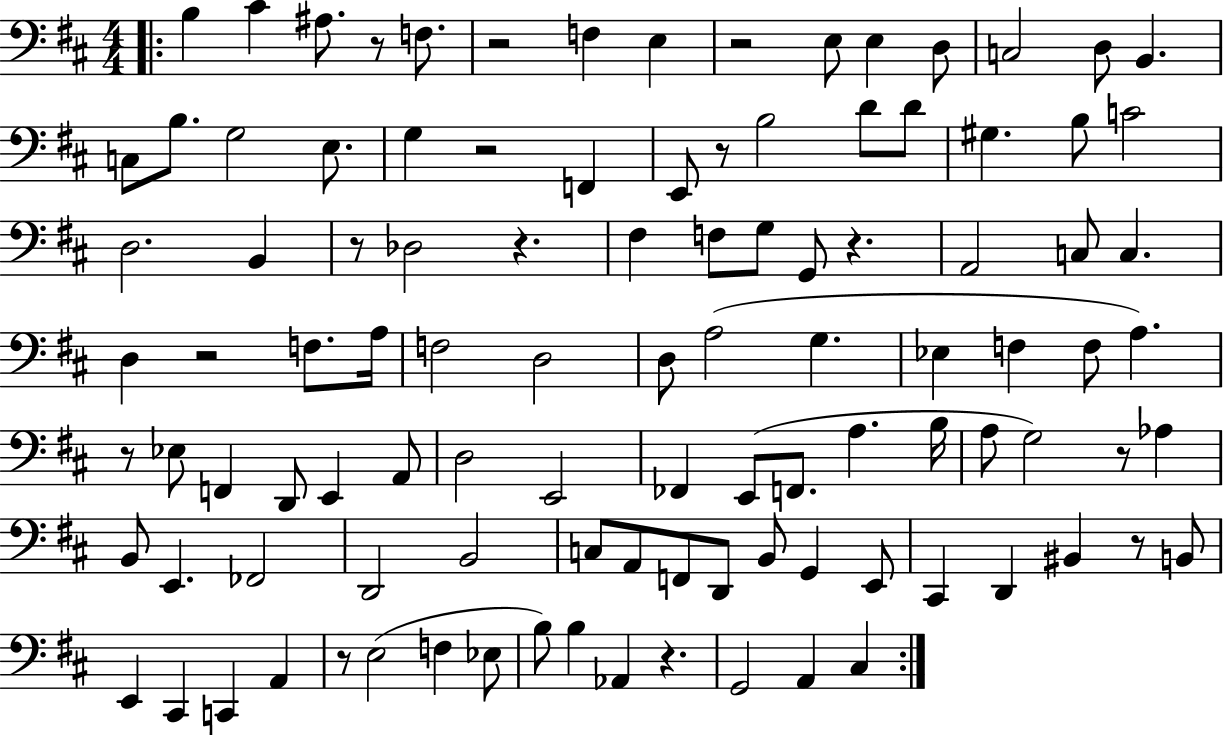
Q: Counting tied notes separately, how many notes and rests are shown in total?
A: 105